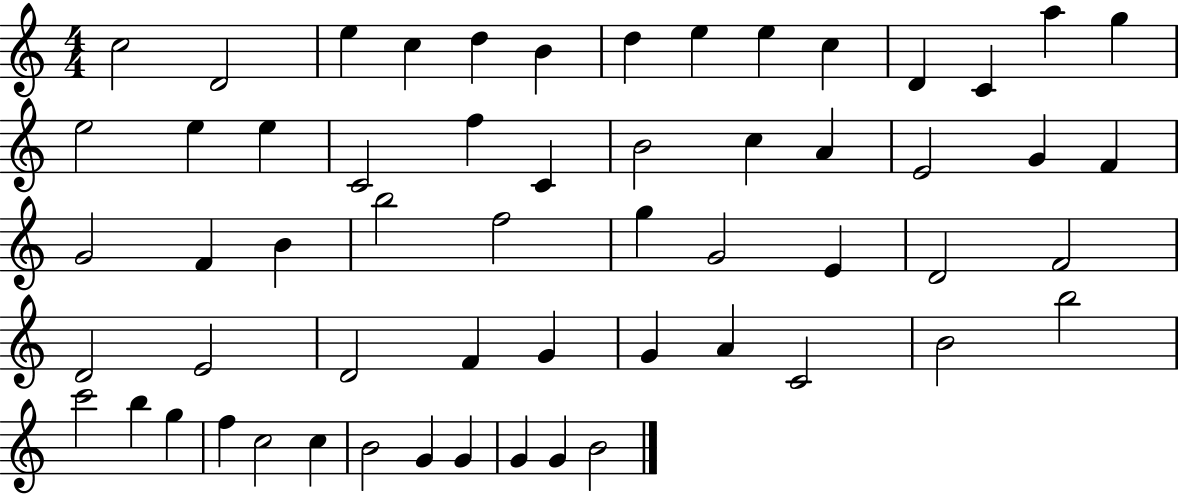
C5/h D4/h E5/q C5/q D5/q B4/q D5/q E5/q E5/q C5/q D4/q C4/q A5/q G5/q E5/h E5/q E5/q C4/h F5/q C4/q B4/h C5/q A4/q E4/h G4/q F4/q G4/h F4/q B4/q B5/h F5/h G5/q G4/h E4/q D4/h F4/h D4/h E4/h D4/h F4/q G4/q G4/q A4/q C4/h B4/h B5/h C6/h B5/q G5/q F5/q C5/h C5/q B4/h G4/q G4/q G4/q G4/q B4/h